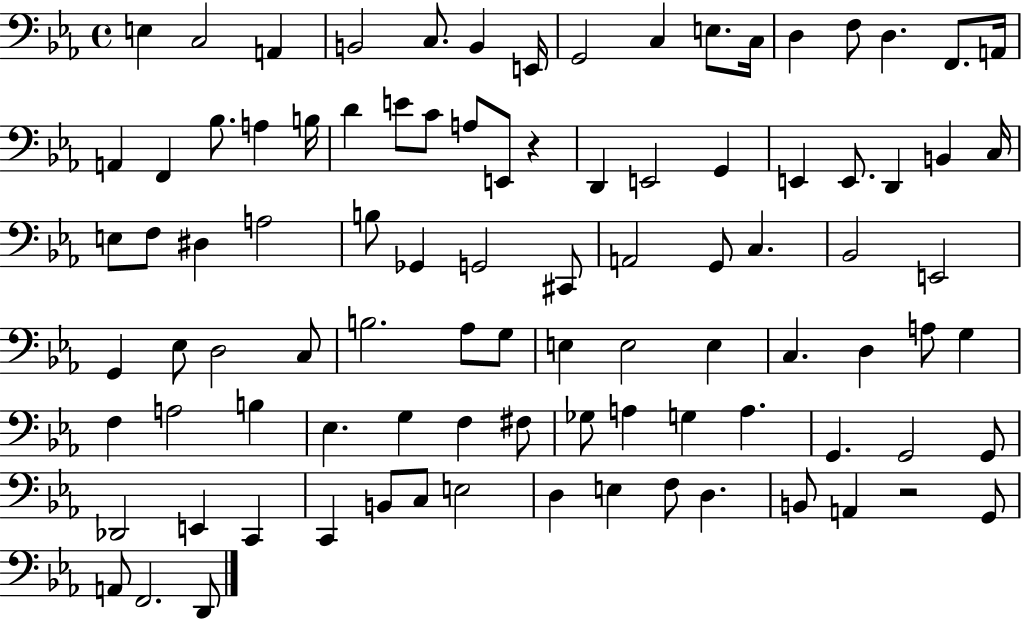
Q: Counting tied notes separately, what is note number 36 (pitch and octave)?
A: F3